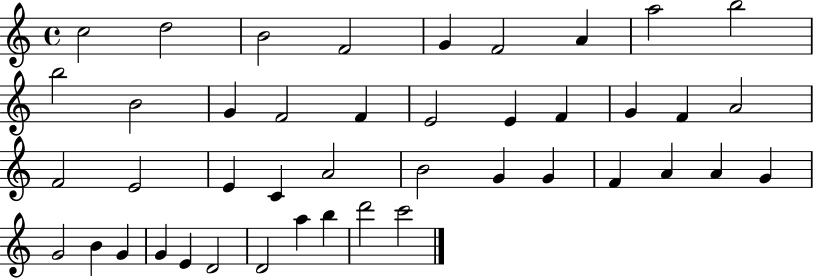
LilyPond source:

{
  \clef treble
  \time 4/4
  \defaultTimeSignature
  \key c \major
  c''2 d''2 | b'2 f'2 | g'4 f'2 a'4 | a''2 b''2 | \break b''2 b'2 | g'4 f'2 f'4 | e'2 e'4 f'4 | g'4 f'4 a'2 | \break f'2 e'2 | e'4 c'4 a'2 | b'2 g'4 g'4 | f'4 a'4 a'4 g'4 | \break g'2 b'4 g'4 | g'4 e'4 d'2 | d'2 a''4 b''4 | d'''2 c'''2 | \break \bar "|."
}